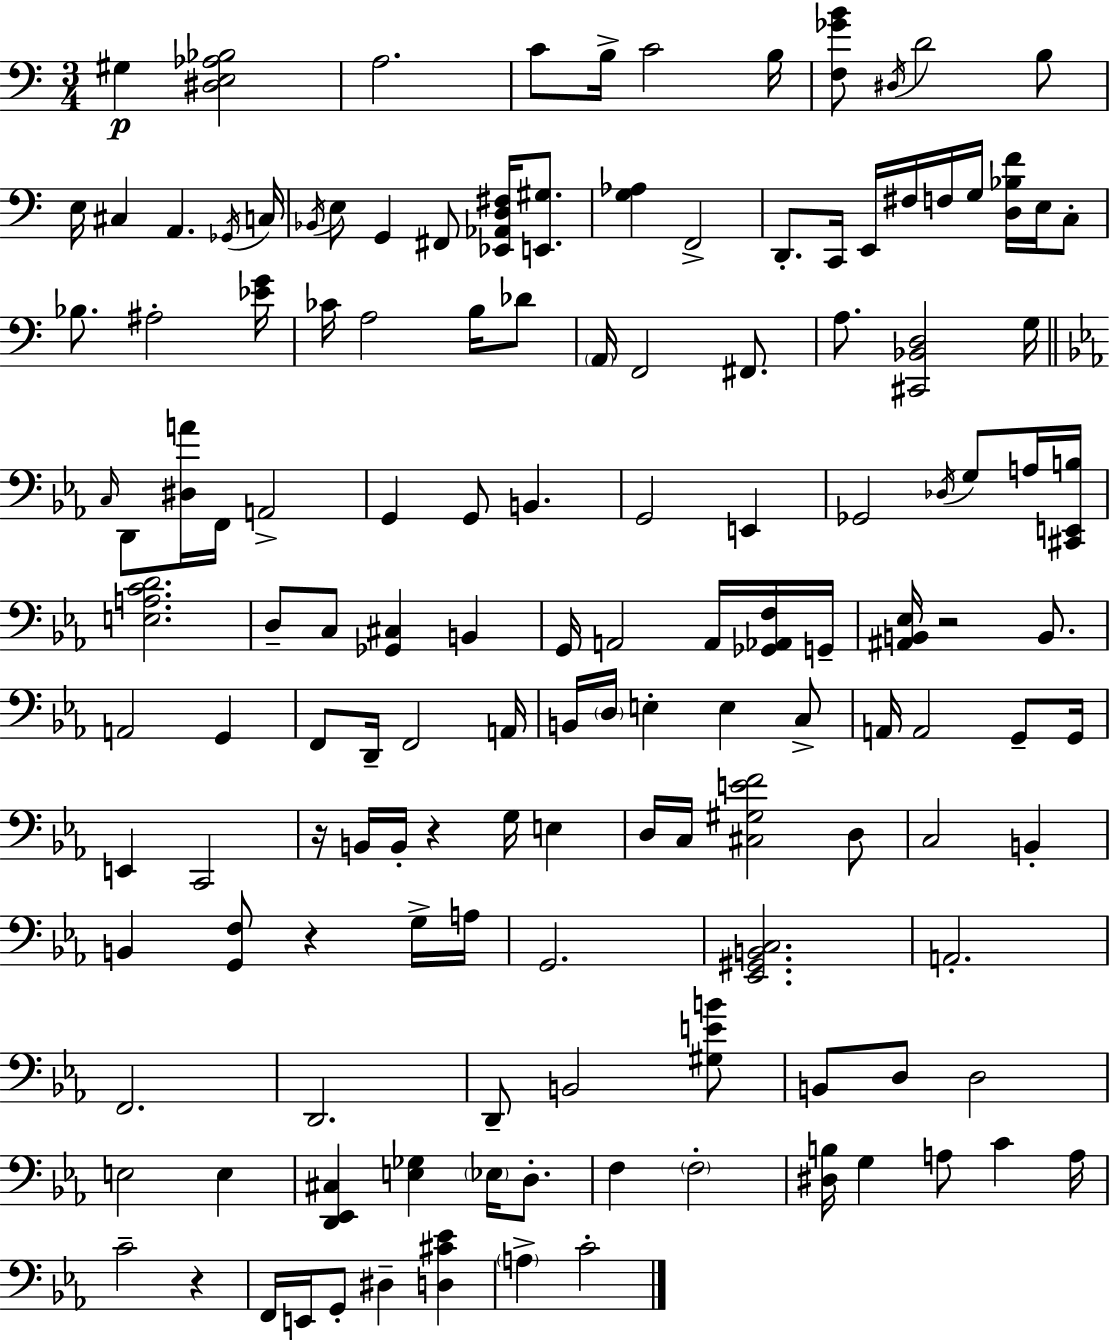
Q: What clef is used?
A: bass